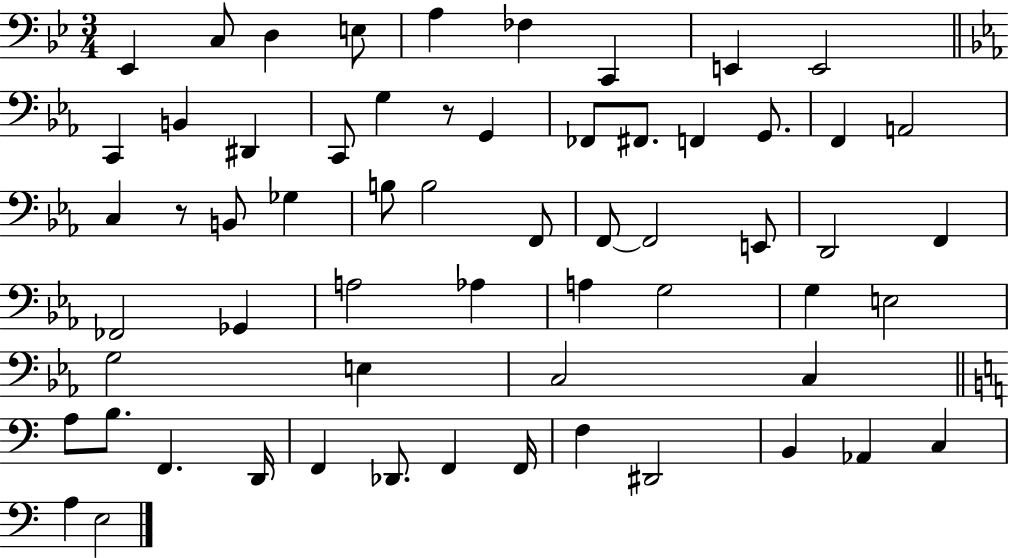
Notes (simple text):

Eb2/q C3/e D3/q E3/e A3/q Fb3/q C2/q E2/q E2/h C2/q B2/q D#2/q C2/e G3/q R/e G2/q Fb2/e F#2/e. F2/q G2/e. F2/q A2/h C3/q R/e B2/e Gb3/q B3/e B3/h F2/e F2/e F2/h E2/e D2/h F2/q Fb2/h Gb2/q A3/h Ab3/q A3/q G3/h G3/q E3/h G3/h E3/q C3/h C3/q A3/e B3/e. F2/q. D2/s F2/q Db2/e. F2/q F2/s F3/q D#2/h B2/q Ab2/q C3/q A3/q E3/h